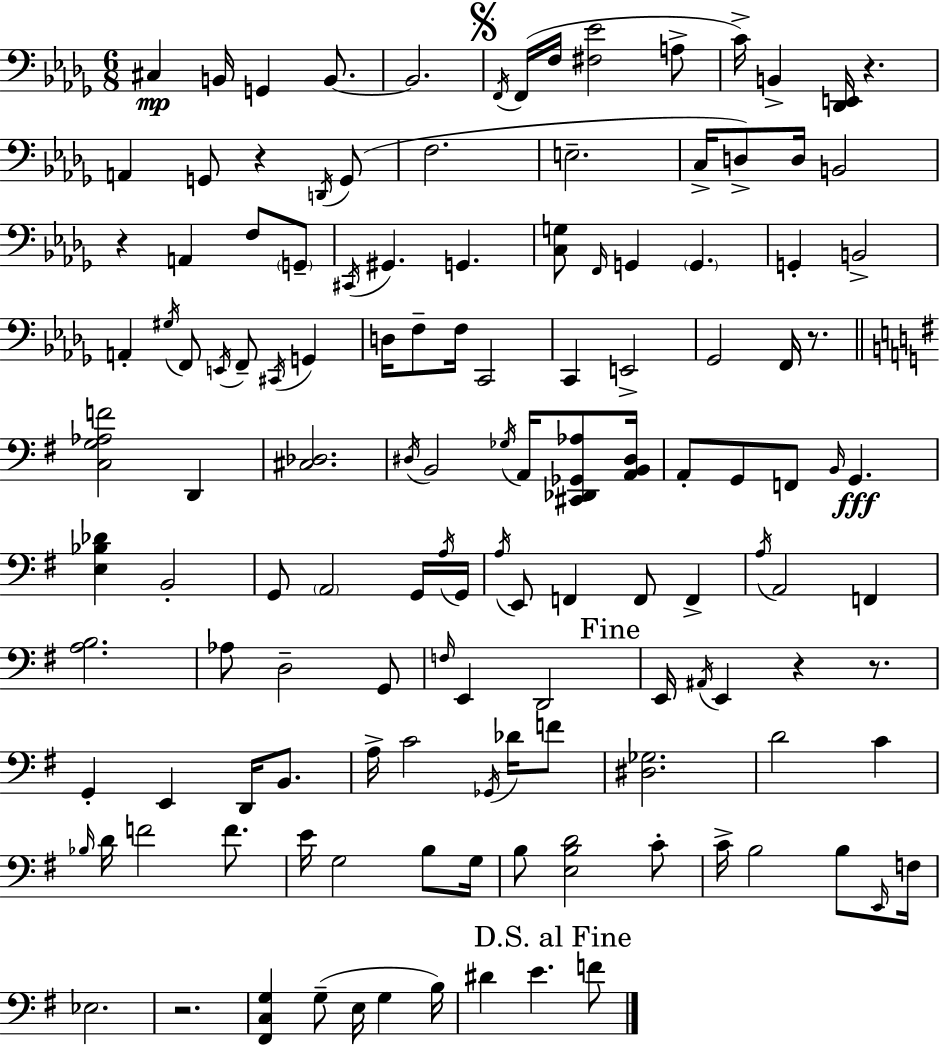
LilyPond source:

{
  \clef bass
  \numericTimeSignature
  \time 6/8
  \key bes \minor
  cis4\mp b,16 g,4 b,8.~ | b,2. | \mark \markup { \musicglyph "scripts.segno" } \acciaccatura { f,16 }( f,16 f16 <fis ees'>2 a8-> | c'16->) b,4-> <des, e,>16 r4. | \break a,4 g,8 r4 \acciaccatura { d,16 } g,8( | f2. | e2.-- | c16-> d8->) d16 b,2 | \break r4 a,4 f8 \parenthesize g,8-- | \acciaccatura { cis,16 } gis,4. g,4. | <c g>8 \grace { f,16 } g,4 \parenthesize g,4. | g,4-. b,2-> | \break a,4-. \acciaccatura { gis16 } f,8 \acciaccatura { e,16 } f,8-- \acciaccatura { cis,16 } g,4 | d16 f8-- f16 c,2 | c,4 e,2-> | ges,2 f,16 r8. | \break \bar "||" \break \key e \minor <c g aes f'>2 d,4 | <cis des>2. | \acciaccatura { dis16 } b,2 \acciaccatura { ges16 } a,16 <cis, des, ges, aes>8 <a, b, dis>16 | a,8-. g,8 f,8 \grace { b,16 }\fff g,4. | \break <e bes des'>4 b,2-. | g,8 \parenthesize a,2 g,16 \acciaccatura { a16 } g,16 | \acciaccatura { a16 } e,8 f,4 f,8 f,4-> | \acciaccatura { a16 } a,2 f,4 | \break <a b>2. | aes8 d2-- g,8 | \grace { f16 } e,4 d,2 | \once \override Score.RehearsalMark.break-visibility = #begin-of-line-invisible \once \override Score.RehearsalMark.self-alignment-X = #RIGHT \mark "Fine" e,16 \acciaccatura { ais,16 } e,4 r4 r8. | \break g,4-. e,4 d,16 b,8. | a16-> c'2 \acciaccatura { ges,16 } des'16 f'8 | <dis ges>2. | d'2 c'4 | \break \grace { bes16 } d'16 f'2 f'8. | e'16 g2 b8 g16 | b8 <e b d'>2 c'8-. | c'16-> b2 b8 \grace { e,16 } f16 | \break ees2. | r2. | <fis, c g>4 g8--( e16 g4 b16) | dis'4 e'4. f'8 | \break \once \override Score.RehearsalMark.break-visibility = #begin-of-line-invisible \once \override Score.RehearsalMark.self-alignment-X = #RIGHT \mark "D.S. al Fine" \bar "|."
}